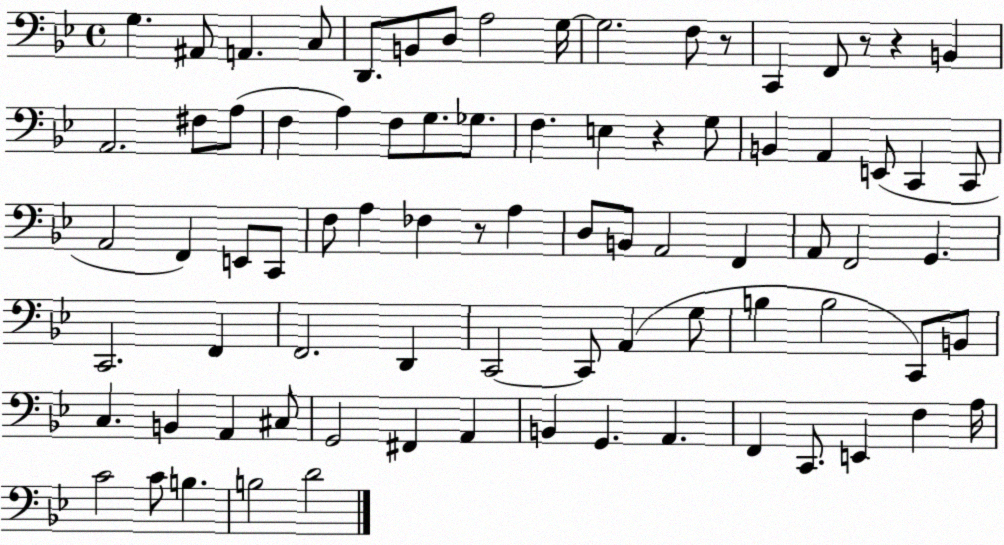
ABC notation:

X:1
T:
M:C
L:1/8
K:Bb clef=bass
G,3 ^A,, =A,,3 C, | D,,3/2 =B,, D, A,4 G,/2- | G,6 F, z | C,,2 F,, z z2 =B,,2 |
A,,6 ^F, (A, | F,2 A,2) F, G,3/2 _G,3/2 | F,3 =E,2 z2 G, | =B,,2 A,,2 (=E,, C,,2 C,, |
A,,4 F,,2) =E,, C,, | F, A,2 _F,2 z A,2 | D, =B,, A,,4 F,,2 | A,, F,,4 G,,3 |
C,,6 F,,2 | F,,6 D,,2 | C,,4- C,, (A,,2 G, | =B,2 =B,4 C,,) =B,, |
C,3 =B,,2 A,,2 ^C, | G,,4 ^F,,2 A,,2 | =B,,2 G,,3 A,,3 | F,,2 C,,3/2 =E,,2 F,2 A,/2 |
C4 C =B,3 | =B,4 D4 |]